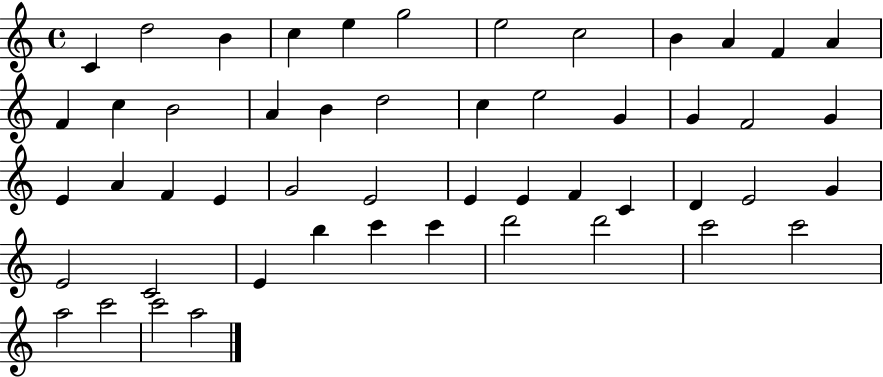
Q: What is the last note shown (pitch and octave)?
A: A5